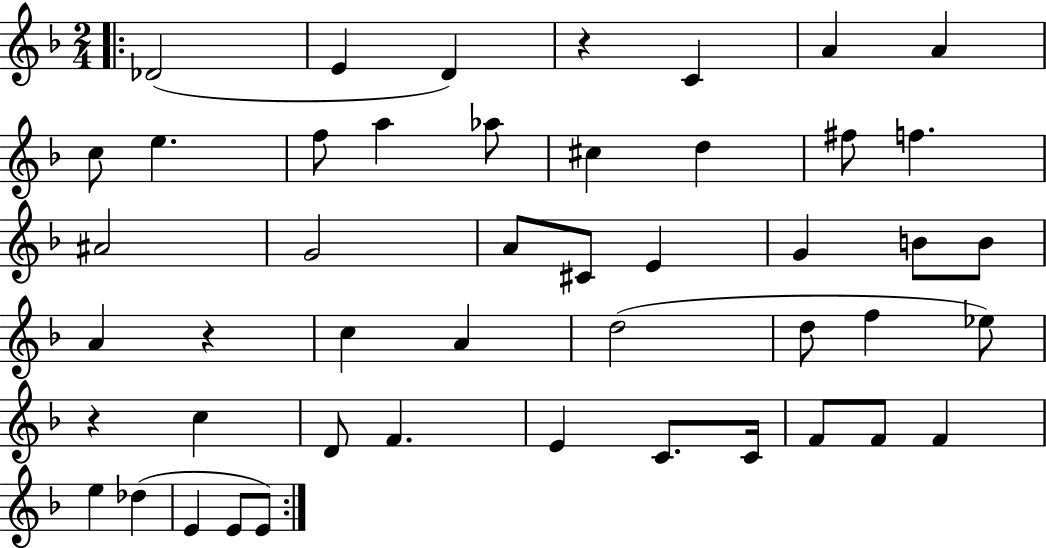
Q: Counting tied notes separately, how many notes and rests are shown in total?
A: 47